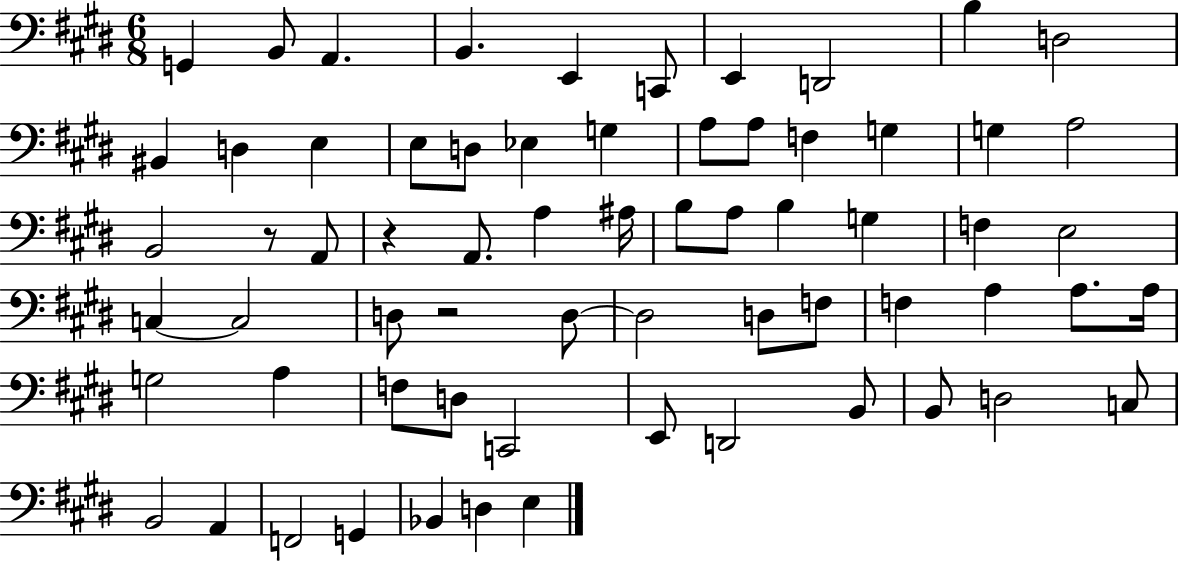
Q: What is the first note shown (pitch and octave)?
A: G2